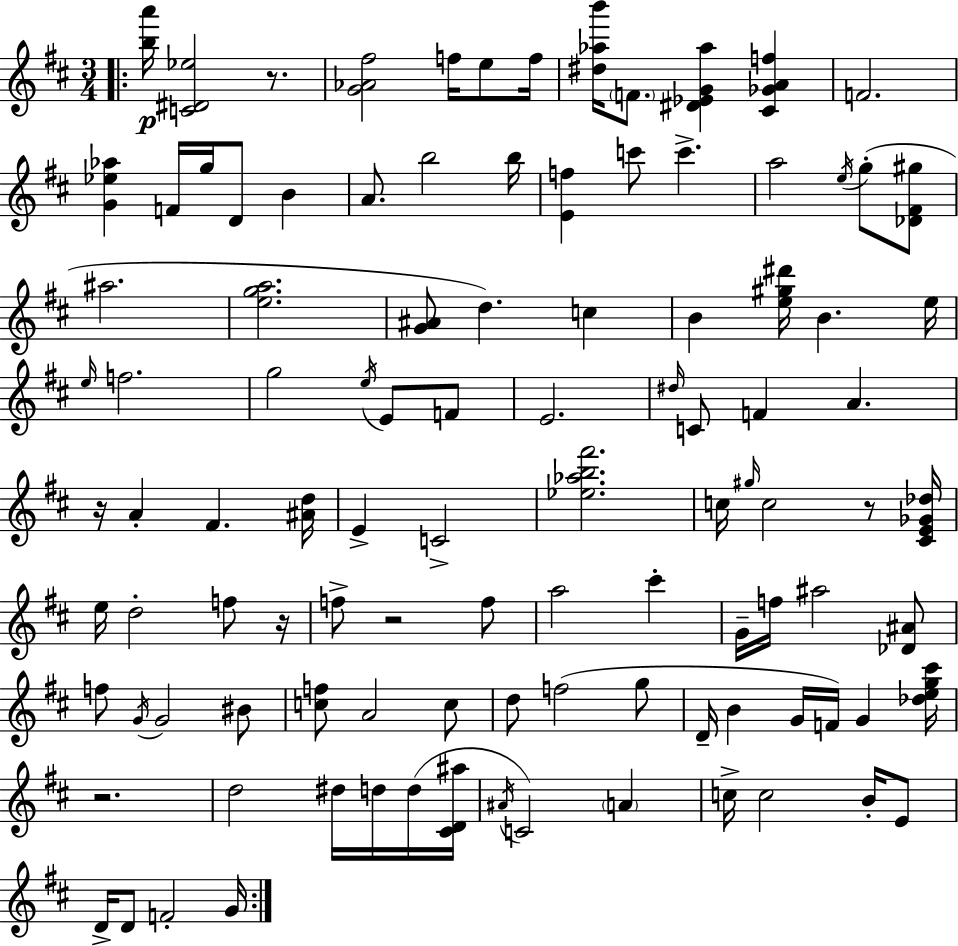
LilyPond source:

{
  \clef treble
  \numericTimeSignature
  \time 3/4
  \key d \major
  \repeat volta 2 { \bar ".|:" <b'' a'''>16\p <c' dis' ees''>2 r8. | <g' aes' fis''>2 f''16 e''8 f''16 | <dis'' aes'' b'''>16 \parenthesize f'8. <dis' ees' g' aes''>4 <cis' ges' a' f''>4 | f'2. | \break <g' ees'' aes''>4 f'16 g''16 d'8 b'4 | a'8. b''2 b''16 | <e' f''>4 c'''8 c'''4.-> | a''2 \acciaccatura { e''16 } g''8-.( <des' fis' gis''>8 | \break ais''2. | <e'' g'' a''>2. | <g' ais'>8 d''4.) c''4 | b'4 <e'' gis'' dis'''>16 b'4. e''16 | \break \grace { e''16 } f''2. | g''2 \acciaccatura { e''16 } e'8 f'8 | e'2. | \grace { dis''16 } c'8 f'4 a'4. | \break r16 a'4-. fis'4. <ais' d''>16 | e'4-> c'2-> | <ees'' aes'' b'' fis'''>2. | c''16 \grace { gis''16 } c''2 r8 <cis' e' ges' des''>16 | \break e''16 d''2-. f''8 r16 | f''8-> r2 f''8 | a''2 cis'''4-. | g'16-- f''16 ais''2 <des' ais'>8 | \break f''8 \acciaccatura { g'16 } g'2 bis'8 | <c'' f''>8 a'2 c''8 | d''8 f''2( g''8 | d'16-- b'4 g'16 f'16) g'4 <des'' e'' g'' cis'''>16 | \break r2. | d''2 dis''16 d''16 d''16( <cis' d' ais''>16 | \acciaccatura { ais'16 } c'2) \parenthesize a'4 | c''16-> c''2 b'16-. e'8 | \break d'16-> d'8 f'2-. g'16 | }
}